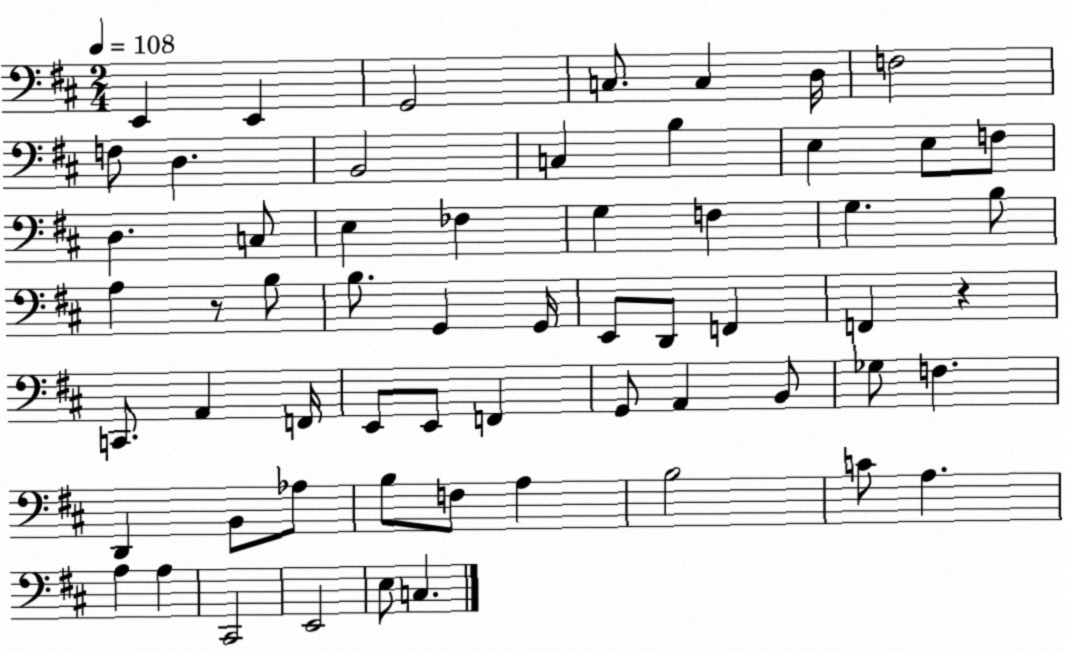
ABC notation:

X:1
T:
M:2/4
L:1/8
Q:1/4=108
K:D clef=bass
E,,2 E,,2 | G,,4 | =C,3/2 =C,2 D,/2 | =F,4 |
=F, D,3 | B,,4 | =C,2 B,2 | E,2 E, =F, |
D,3 =C, | E,2 _F,2 | G,2 =F,2 | G,3 B, |
A,2 z B, | B,3/2 G,,2 G,,/2 | E,, D,, =F,,2 | =F,,2 z2 |
=C,,3/2 A,,2 =F,,/2 | E,, E,, =F,,2 | G,, A,,2 B,, | _G, =F,3 |
D,,2 B,, _A, | B, =F, A,2 | B,4 | =C A,3 |
A,2 A,2 | C,,4 | E,,4 | E, =C,3 |]